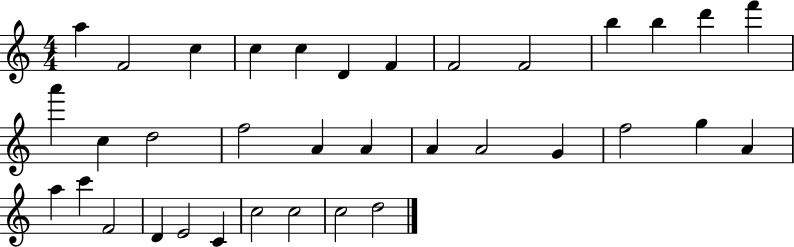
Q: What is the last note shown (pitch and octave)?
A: D5